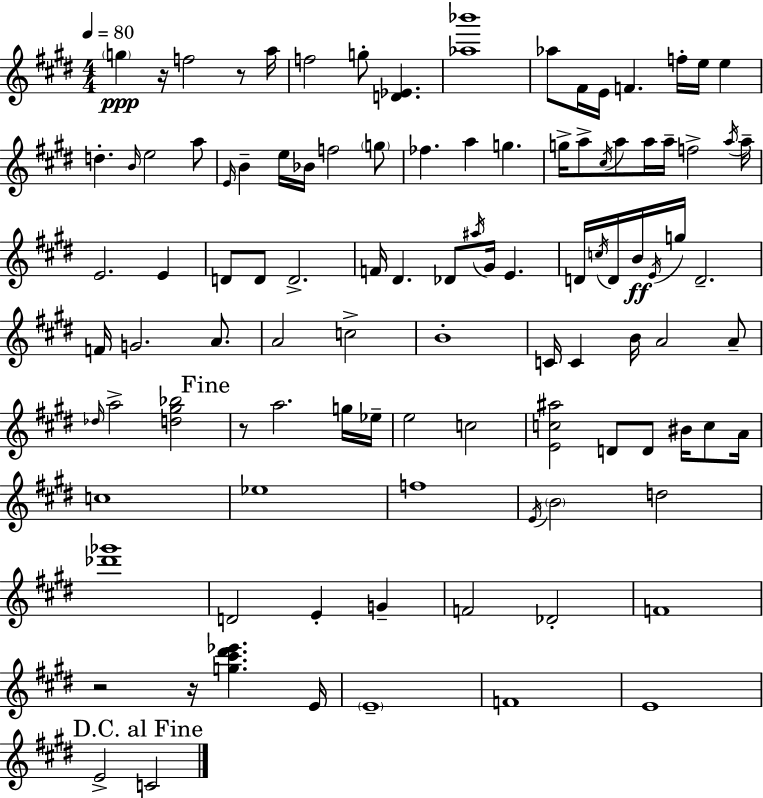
G5/q R/s F5/h R/e A5/s F5/h G5/e [D4,Eb4]/q. [Ab5,Bb6]/w Ab5/e F#4/s E4/s F4/q. F5/s E5/s E5/q D5/q. {B4/s} E5/h A5/e {E4/s} B4/q E5/s Bb4/s F5/h G5/e Fb5/q. A5/q G5/q. G5/s A5/e {C#5/s} A5/e A5/s A5/s F5/h {A5/s} A5/s E4/h. E4/q D4/e D4/e D4/h. F4/s D#4/q. Db4/e {A#5/s} G#4/s E4/q. D4/s {C5/s} D4/s B4/s {E4/s} G5/s D4/h. F4/s G4/h. A4/e. A4/h C5/h B4/w C4/s C4/q B4/s A4/h A4/e {Db5/s} A5/h [D5,G#5,Bb5]/h R/e A5/h. G5/s Eb5/s E5/h C5/h [E4,C5,A#5]/h D4/e D4/e B#4/s C5/e A4/s C5/w Eb5/w F5/w {E4/s} B4/h D5/h [Db6,Gb6]/w D4/h E4/q G4/q F4/h Db4/h F4/w R/h R/s [G5,C#6,D#6,Eb6]/q. E4/s E4/w F4/w E4/w E4/h C4/h